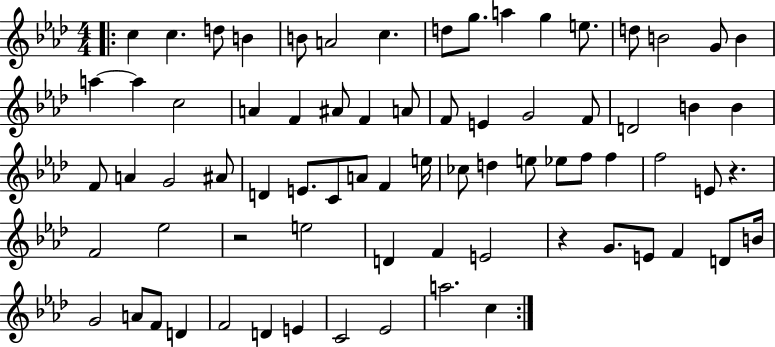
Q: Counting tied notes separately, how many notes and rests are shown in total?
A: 74